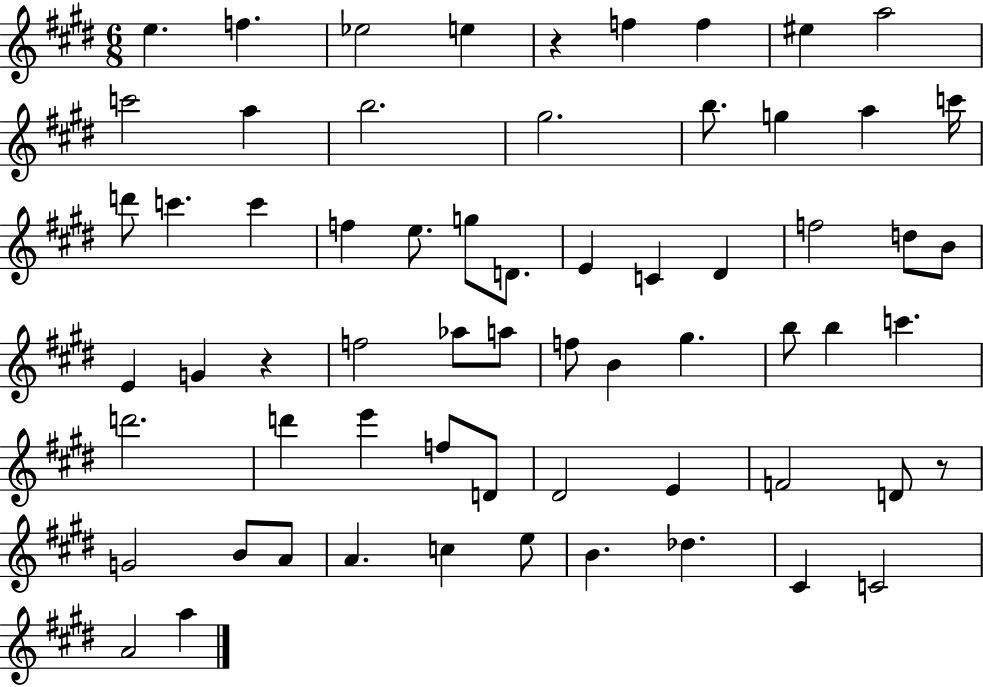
E5/q. F5/q. Eb5/h E5/q R/q F5/q F5/q E#5/q A5/h C6/h A5/q B5/h. G#5/h. B5/e. G5/q A5/q C6/s D6/e C6/q. C6/q F5/q E5/e. G5/e D4/e. E4/q C4/q D#4/q F5/h D5/e B4/e E4/q G4/q R/q F5/h Ab5/e A5/e F5/e B4/q G#5/q. B5/e B5/q C6/q. D6/h. D6/q E6/q F5/e D4/e D#4/h E4/q F4/h D4/e R/e G4/h B4/e A4/e A4/q. C5/q E5/e B4/q. Db5/q. C#4/q C4/h A4/h A5/q